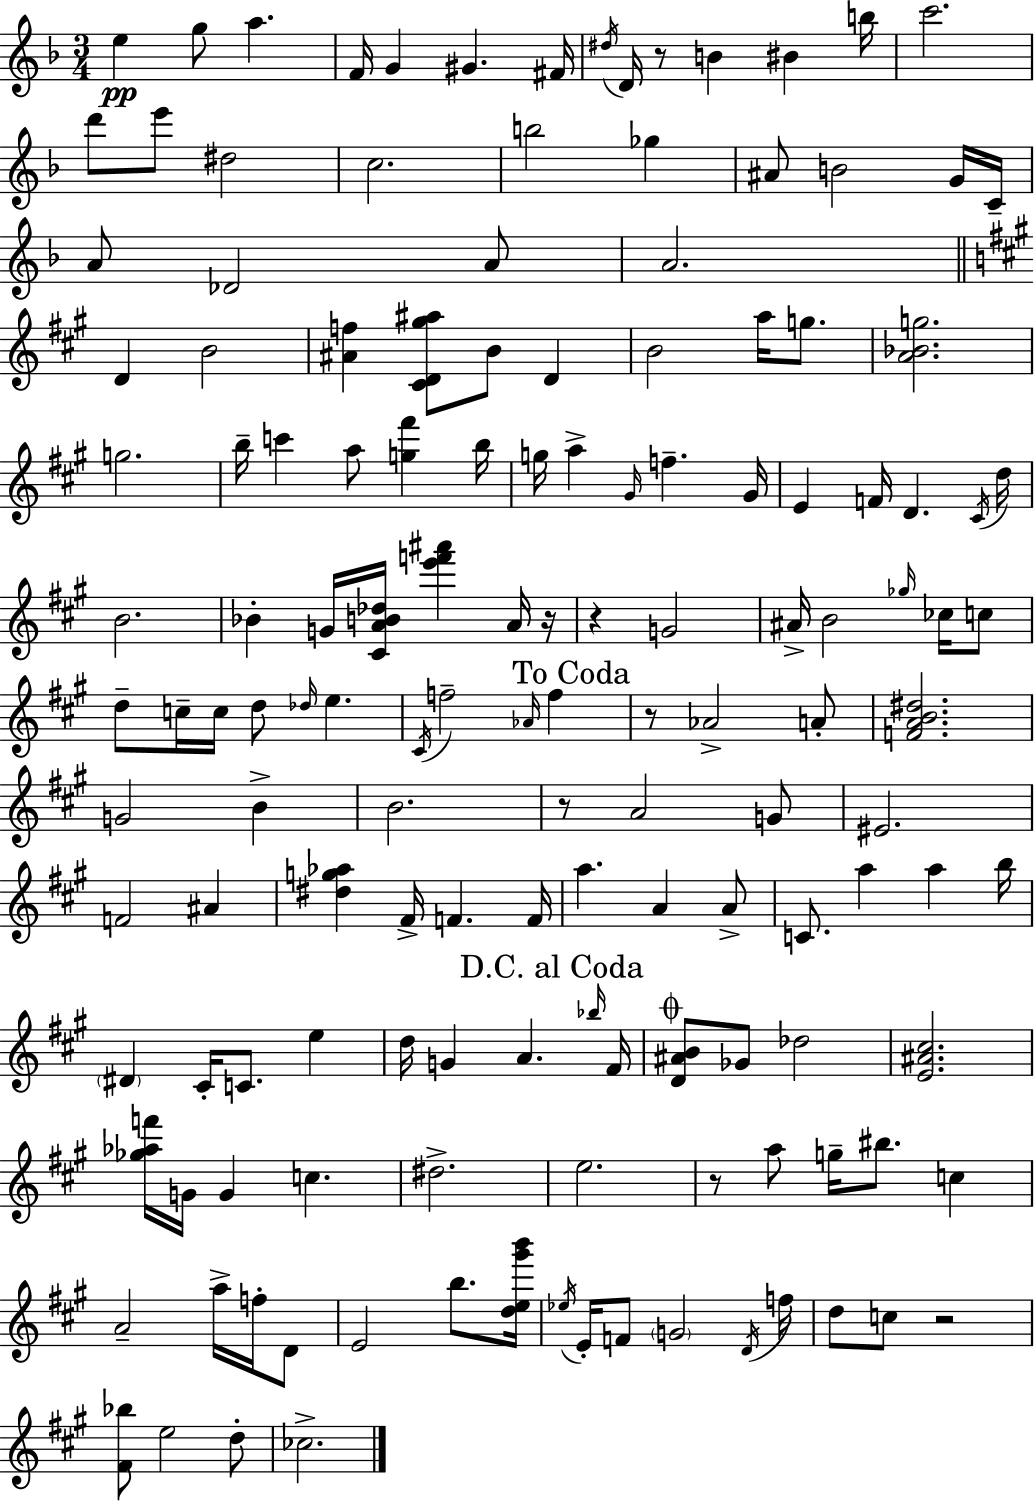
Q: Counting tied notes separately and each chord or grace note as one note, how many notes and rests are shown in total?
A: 146